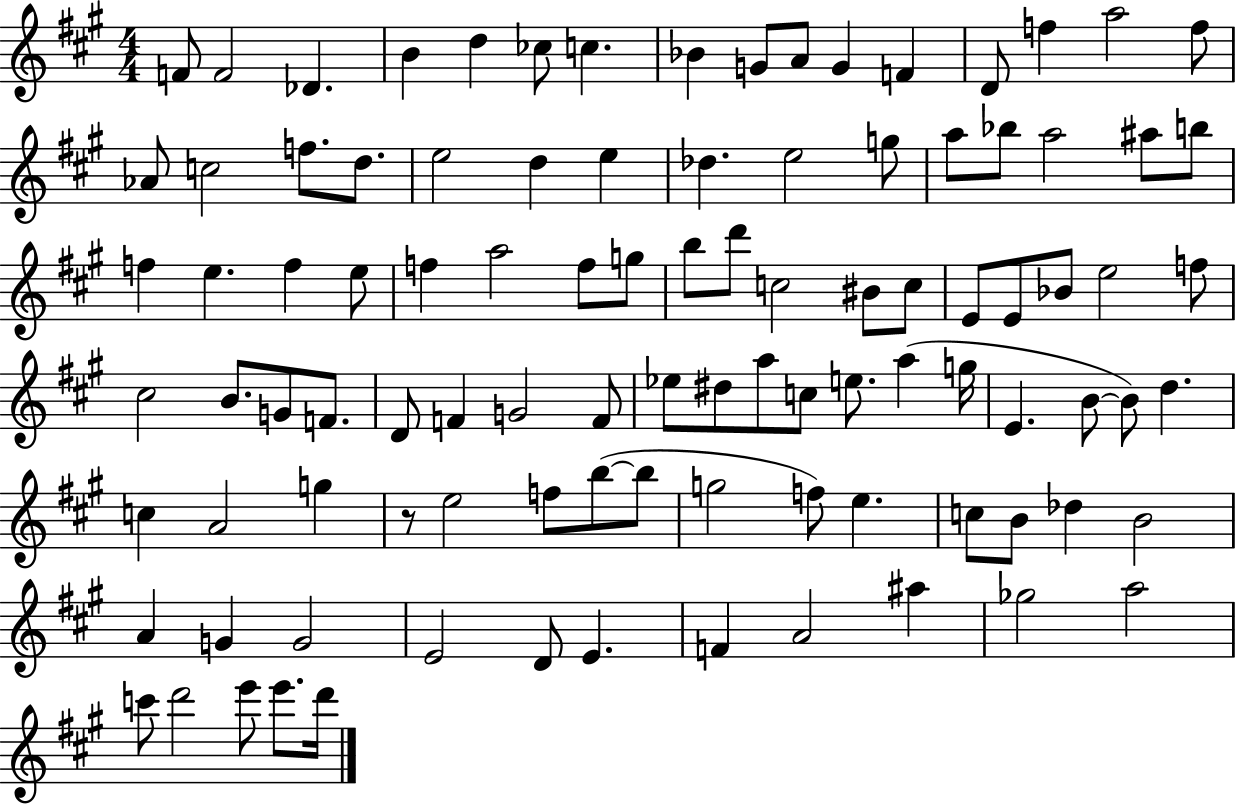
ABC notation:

X:1
T:
M:4/4
L:1/8
K:A
=F =F4 _D3 | B2 d2 _c =c3 | _B2 =G A =G2 =F2 | D =f2 a4 =f |
_A =c4 =f3/2 d3/2 | e4 d2 e2 | _d3 e4 =g | a _b a4 ^a =b |
=f2 e3 =f2 e | =f2 a4 =f =g | b d' =c4 ^B =c | E E _B e4 =f |
c4 B3/2 =G =F3/2 | D =F2 =G4 =F | _e ^d a =c =e3/2 (a2 =g/2 | E3 B- B) d3 |
=c2 A4 =g2 | z e4 =f (b- b | =g4 =f) e3 | =c B _d2 B4 |
A2 =G2 =G4 | E4 D E3 | =F2 A4 ^a2 | _g4 a4 |
=c' d'4 e' e'3/2 d'/2 |]